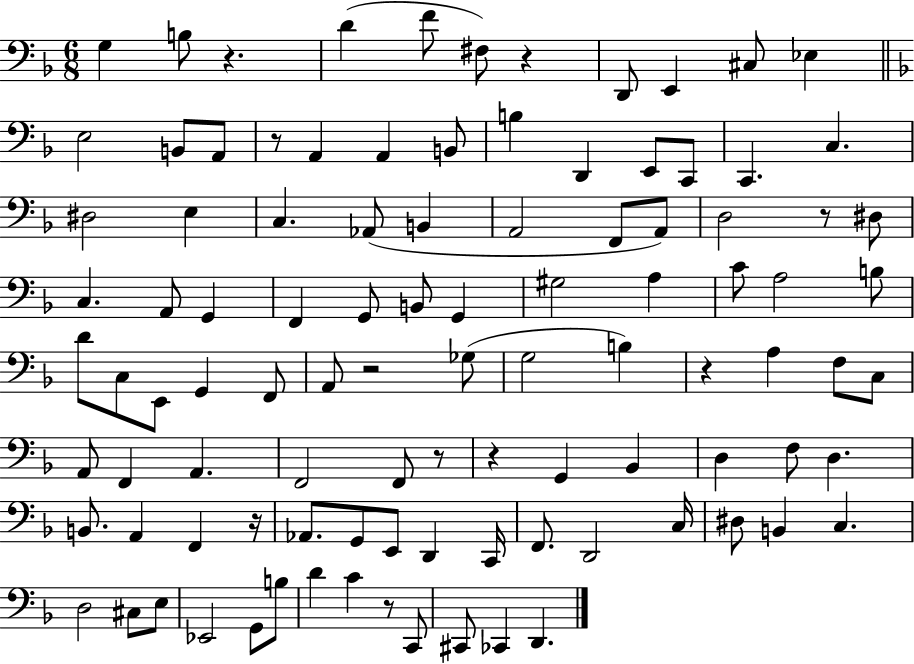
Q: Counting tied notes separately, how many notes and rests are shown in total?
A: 101